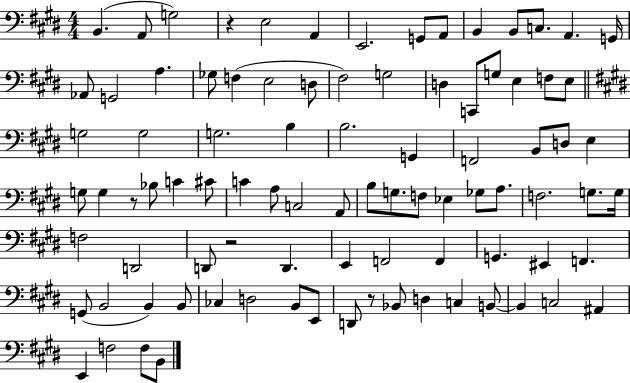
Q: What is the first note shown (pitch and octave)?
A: B2